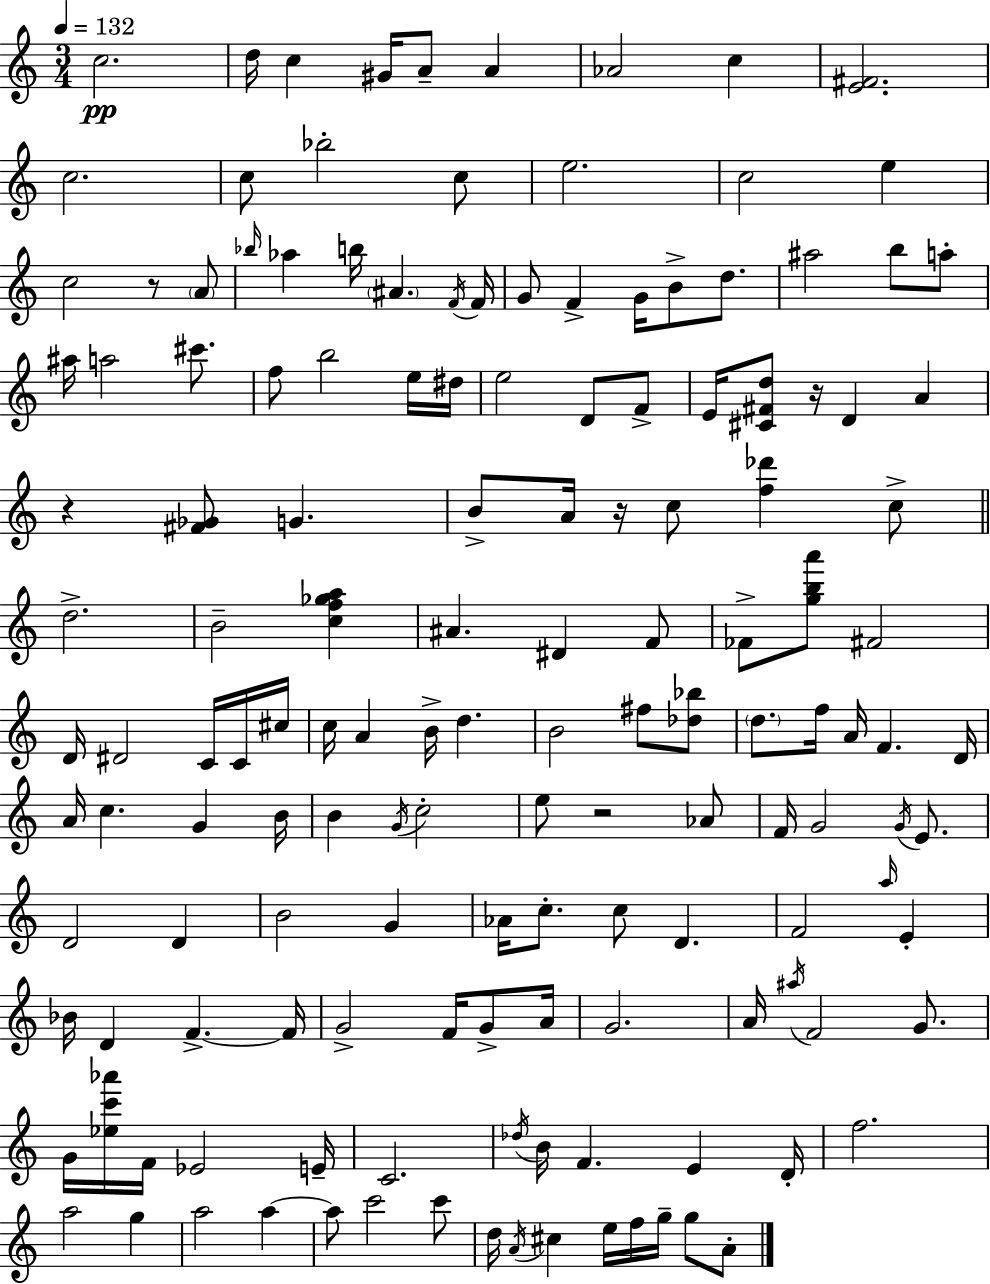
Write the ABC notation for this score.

X:1
T:
M:3/4
L:1/8
Q:1/4=132
K:C
!pp!c6 | d/2 c2 ^G/2 !tenuto!A A2 | _A4 c2 | [E^F]6 |
c6 | c ._b4 c | e6 | c4 e2 |
c4 z A | {_b/2} _a2 =b/2 ^A3 {/F/2} F/2 | G !accent!F2 G/2 !accent!B d3/2 | ^a4 b .=a |
^a/2 =a4 ^c'3/2 | f b4 e/2 ^d/2 | e4 D !accent!F | E/2 [^C^Fd] z/2 D2 A2 |
z2 [^F_G] =G3 | !accent!B A/2 z/2 c [f_d']2 !accent!c ||
K:Am
!accent!d6 | !tenuto!B4 [cf_ga]2 | ^A3 ^D2 F | !accent!_F [gba'] ^F4 |
D/2 ^D4 C/2 C/2 ^c/2 | c/2 A2 !accent!B/2 d3 | B4 ^f [_d_b] | d3/2 f/2 A/2 F3 D/2 |
A/2 c3 G2 B/2 | B2 {/G/2} .c4 | e z4 _A | F/2 G4 {/G/2} E3/2 |
D4 D2 | B4 G2 | _A/2 .c3/2 c D3 | F4 {a/2} .E2 |
_B/2 D2 !accent!F3- F/2 | !accent!G4 F/2 !accent!G A/2 | G6 | A/2 {/^a/2} F4 G3/2 |
G/2 [_ec'_a']/2 F/2 _E4 !tenuto!=E/2 | C6 | {/_d/2} B/2 F3 E2 .=D/2 | f6 |
a4 g2 | a4 a2- | a c'4 c' | d/2 {/A/2} ^c2 e/2 f/2 !tenuto!g/2 g .A |]